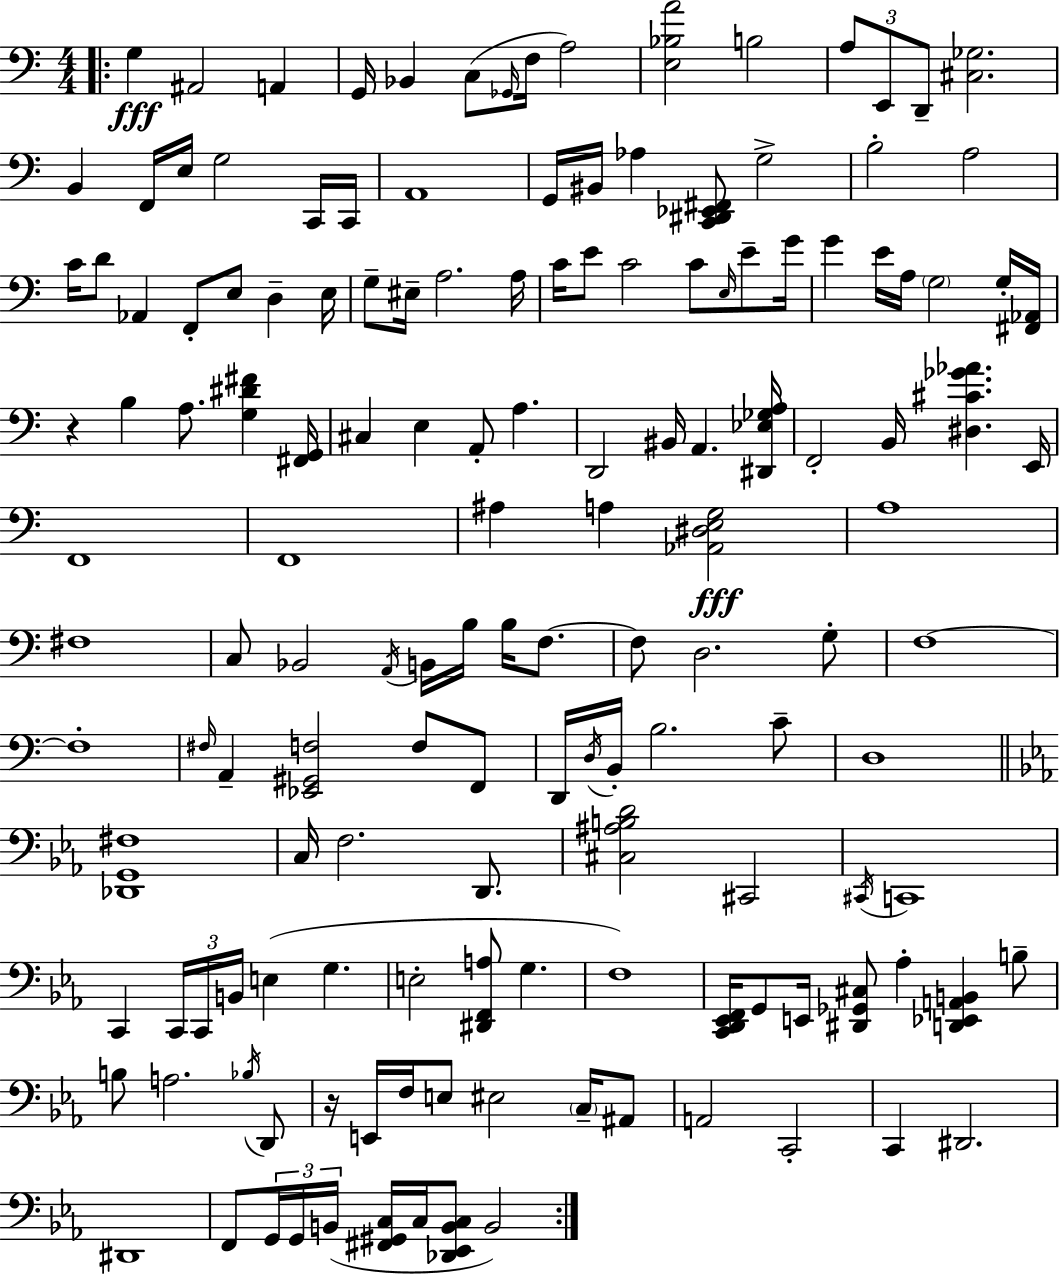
G3/q A#2/h A2/q G2/s Bb2/q C3/e {Gb2/s} F3/s A3/h [E3,Bb3,A4]/h B3/h 3(A3/e E2/e D2/e) [C#3,Gb3]/h. B2/q F2/s E3/s G3/h C2/s C2/s A2/w G2/s B#2/s Ab3/q [C2,D#2,Eb2,F#2]/e G3/h B3/h A3/h C4/s D4/e Ab2/q F2/e E3/e D3/q E3/s G3/e E#3/s A3/h. A3/s C4/s E4/e C4/h C4/e {E3/s} E4/e G4/s G4/q E4/s A3/s G3/h G3/s [F#2,Ab2]/s R/q B3/q A3/e. [G3,D#4,F#4]/q [F#2,G2]/s C#3/q E3/q A2/e A3/q. D2/h B#2/s A2/q. [D#2,Eb3,Gb3,A3]/s F2/h B2/s [D#3,C#4,Gb4,Ab4]/q. E2/s F2/w F2/w A#3/q A3/q [Ab2,D#3,E3,G3]/h A3/w F#3/w C3/e Bb2/h {A2/s} B2/s B3/s B3/s F3/e. F3/e D3/h. G3/e F3/w F3/w {F#3/s} A2/q [Eb2,G#2,F3]/h F3/e F2/e D2/s {D3/s} B2/s B3/h. C4/e D3/w [Db2,G2,F#3]/w C3/s F3/h. D2/e. [C#3,A#3,B3,D4]/h C#2/h {C#2/s} C2/w C2/q 3(C2/s C2/s B2/s) E3/q G3/q. E3/h [D#2,F2,A3]/e G3/q. F3/w [C2,D2,Eb2,F2]/s G2/e E2/s [D#2,Gb2,C#3]/e Ab3/q [D2,Eb2,A2,B2]/q B3/e B3/e A3/h. {Bb3/s} D2/e R/s E2/s F3/s E3/e E#3/h C3/s A#2/e A2/h C2/h C2/q D#2/h. D#2/w F2/e 3(G2/s G2/s B2/s) [F#2,G#2,C3]/s C3/s [Db2,Eb2,B2,C3]/e B2/h